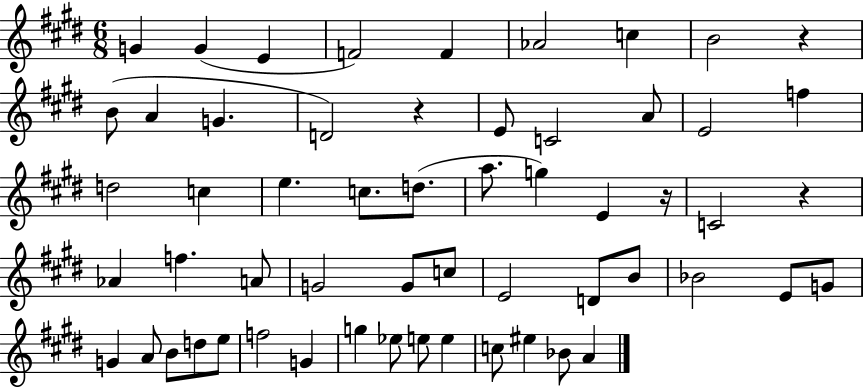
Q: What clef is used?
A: treble